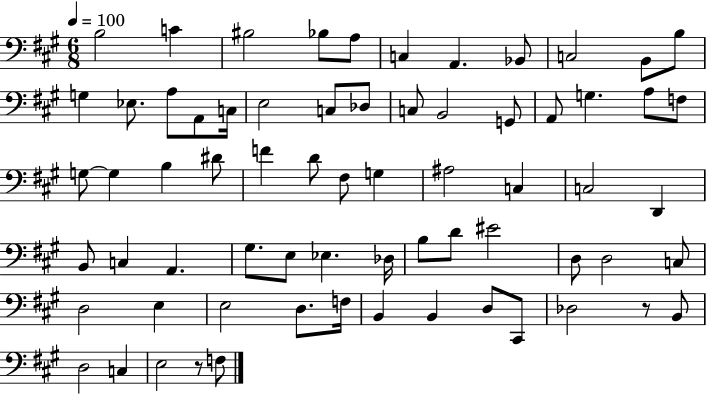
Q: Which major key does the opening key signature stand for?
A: A major